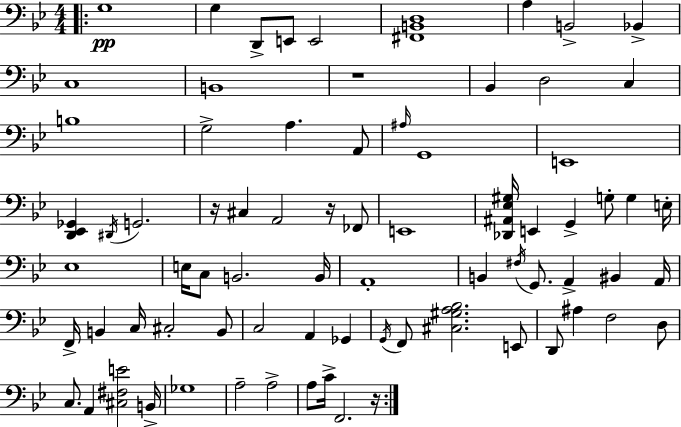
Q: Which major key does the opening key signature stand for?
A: Bb major